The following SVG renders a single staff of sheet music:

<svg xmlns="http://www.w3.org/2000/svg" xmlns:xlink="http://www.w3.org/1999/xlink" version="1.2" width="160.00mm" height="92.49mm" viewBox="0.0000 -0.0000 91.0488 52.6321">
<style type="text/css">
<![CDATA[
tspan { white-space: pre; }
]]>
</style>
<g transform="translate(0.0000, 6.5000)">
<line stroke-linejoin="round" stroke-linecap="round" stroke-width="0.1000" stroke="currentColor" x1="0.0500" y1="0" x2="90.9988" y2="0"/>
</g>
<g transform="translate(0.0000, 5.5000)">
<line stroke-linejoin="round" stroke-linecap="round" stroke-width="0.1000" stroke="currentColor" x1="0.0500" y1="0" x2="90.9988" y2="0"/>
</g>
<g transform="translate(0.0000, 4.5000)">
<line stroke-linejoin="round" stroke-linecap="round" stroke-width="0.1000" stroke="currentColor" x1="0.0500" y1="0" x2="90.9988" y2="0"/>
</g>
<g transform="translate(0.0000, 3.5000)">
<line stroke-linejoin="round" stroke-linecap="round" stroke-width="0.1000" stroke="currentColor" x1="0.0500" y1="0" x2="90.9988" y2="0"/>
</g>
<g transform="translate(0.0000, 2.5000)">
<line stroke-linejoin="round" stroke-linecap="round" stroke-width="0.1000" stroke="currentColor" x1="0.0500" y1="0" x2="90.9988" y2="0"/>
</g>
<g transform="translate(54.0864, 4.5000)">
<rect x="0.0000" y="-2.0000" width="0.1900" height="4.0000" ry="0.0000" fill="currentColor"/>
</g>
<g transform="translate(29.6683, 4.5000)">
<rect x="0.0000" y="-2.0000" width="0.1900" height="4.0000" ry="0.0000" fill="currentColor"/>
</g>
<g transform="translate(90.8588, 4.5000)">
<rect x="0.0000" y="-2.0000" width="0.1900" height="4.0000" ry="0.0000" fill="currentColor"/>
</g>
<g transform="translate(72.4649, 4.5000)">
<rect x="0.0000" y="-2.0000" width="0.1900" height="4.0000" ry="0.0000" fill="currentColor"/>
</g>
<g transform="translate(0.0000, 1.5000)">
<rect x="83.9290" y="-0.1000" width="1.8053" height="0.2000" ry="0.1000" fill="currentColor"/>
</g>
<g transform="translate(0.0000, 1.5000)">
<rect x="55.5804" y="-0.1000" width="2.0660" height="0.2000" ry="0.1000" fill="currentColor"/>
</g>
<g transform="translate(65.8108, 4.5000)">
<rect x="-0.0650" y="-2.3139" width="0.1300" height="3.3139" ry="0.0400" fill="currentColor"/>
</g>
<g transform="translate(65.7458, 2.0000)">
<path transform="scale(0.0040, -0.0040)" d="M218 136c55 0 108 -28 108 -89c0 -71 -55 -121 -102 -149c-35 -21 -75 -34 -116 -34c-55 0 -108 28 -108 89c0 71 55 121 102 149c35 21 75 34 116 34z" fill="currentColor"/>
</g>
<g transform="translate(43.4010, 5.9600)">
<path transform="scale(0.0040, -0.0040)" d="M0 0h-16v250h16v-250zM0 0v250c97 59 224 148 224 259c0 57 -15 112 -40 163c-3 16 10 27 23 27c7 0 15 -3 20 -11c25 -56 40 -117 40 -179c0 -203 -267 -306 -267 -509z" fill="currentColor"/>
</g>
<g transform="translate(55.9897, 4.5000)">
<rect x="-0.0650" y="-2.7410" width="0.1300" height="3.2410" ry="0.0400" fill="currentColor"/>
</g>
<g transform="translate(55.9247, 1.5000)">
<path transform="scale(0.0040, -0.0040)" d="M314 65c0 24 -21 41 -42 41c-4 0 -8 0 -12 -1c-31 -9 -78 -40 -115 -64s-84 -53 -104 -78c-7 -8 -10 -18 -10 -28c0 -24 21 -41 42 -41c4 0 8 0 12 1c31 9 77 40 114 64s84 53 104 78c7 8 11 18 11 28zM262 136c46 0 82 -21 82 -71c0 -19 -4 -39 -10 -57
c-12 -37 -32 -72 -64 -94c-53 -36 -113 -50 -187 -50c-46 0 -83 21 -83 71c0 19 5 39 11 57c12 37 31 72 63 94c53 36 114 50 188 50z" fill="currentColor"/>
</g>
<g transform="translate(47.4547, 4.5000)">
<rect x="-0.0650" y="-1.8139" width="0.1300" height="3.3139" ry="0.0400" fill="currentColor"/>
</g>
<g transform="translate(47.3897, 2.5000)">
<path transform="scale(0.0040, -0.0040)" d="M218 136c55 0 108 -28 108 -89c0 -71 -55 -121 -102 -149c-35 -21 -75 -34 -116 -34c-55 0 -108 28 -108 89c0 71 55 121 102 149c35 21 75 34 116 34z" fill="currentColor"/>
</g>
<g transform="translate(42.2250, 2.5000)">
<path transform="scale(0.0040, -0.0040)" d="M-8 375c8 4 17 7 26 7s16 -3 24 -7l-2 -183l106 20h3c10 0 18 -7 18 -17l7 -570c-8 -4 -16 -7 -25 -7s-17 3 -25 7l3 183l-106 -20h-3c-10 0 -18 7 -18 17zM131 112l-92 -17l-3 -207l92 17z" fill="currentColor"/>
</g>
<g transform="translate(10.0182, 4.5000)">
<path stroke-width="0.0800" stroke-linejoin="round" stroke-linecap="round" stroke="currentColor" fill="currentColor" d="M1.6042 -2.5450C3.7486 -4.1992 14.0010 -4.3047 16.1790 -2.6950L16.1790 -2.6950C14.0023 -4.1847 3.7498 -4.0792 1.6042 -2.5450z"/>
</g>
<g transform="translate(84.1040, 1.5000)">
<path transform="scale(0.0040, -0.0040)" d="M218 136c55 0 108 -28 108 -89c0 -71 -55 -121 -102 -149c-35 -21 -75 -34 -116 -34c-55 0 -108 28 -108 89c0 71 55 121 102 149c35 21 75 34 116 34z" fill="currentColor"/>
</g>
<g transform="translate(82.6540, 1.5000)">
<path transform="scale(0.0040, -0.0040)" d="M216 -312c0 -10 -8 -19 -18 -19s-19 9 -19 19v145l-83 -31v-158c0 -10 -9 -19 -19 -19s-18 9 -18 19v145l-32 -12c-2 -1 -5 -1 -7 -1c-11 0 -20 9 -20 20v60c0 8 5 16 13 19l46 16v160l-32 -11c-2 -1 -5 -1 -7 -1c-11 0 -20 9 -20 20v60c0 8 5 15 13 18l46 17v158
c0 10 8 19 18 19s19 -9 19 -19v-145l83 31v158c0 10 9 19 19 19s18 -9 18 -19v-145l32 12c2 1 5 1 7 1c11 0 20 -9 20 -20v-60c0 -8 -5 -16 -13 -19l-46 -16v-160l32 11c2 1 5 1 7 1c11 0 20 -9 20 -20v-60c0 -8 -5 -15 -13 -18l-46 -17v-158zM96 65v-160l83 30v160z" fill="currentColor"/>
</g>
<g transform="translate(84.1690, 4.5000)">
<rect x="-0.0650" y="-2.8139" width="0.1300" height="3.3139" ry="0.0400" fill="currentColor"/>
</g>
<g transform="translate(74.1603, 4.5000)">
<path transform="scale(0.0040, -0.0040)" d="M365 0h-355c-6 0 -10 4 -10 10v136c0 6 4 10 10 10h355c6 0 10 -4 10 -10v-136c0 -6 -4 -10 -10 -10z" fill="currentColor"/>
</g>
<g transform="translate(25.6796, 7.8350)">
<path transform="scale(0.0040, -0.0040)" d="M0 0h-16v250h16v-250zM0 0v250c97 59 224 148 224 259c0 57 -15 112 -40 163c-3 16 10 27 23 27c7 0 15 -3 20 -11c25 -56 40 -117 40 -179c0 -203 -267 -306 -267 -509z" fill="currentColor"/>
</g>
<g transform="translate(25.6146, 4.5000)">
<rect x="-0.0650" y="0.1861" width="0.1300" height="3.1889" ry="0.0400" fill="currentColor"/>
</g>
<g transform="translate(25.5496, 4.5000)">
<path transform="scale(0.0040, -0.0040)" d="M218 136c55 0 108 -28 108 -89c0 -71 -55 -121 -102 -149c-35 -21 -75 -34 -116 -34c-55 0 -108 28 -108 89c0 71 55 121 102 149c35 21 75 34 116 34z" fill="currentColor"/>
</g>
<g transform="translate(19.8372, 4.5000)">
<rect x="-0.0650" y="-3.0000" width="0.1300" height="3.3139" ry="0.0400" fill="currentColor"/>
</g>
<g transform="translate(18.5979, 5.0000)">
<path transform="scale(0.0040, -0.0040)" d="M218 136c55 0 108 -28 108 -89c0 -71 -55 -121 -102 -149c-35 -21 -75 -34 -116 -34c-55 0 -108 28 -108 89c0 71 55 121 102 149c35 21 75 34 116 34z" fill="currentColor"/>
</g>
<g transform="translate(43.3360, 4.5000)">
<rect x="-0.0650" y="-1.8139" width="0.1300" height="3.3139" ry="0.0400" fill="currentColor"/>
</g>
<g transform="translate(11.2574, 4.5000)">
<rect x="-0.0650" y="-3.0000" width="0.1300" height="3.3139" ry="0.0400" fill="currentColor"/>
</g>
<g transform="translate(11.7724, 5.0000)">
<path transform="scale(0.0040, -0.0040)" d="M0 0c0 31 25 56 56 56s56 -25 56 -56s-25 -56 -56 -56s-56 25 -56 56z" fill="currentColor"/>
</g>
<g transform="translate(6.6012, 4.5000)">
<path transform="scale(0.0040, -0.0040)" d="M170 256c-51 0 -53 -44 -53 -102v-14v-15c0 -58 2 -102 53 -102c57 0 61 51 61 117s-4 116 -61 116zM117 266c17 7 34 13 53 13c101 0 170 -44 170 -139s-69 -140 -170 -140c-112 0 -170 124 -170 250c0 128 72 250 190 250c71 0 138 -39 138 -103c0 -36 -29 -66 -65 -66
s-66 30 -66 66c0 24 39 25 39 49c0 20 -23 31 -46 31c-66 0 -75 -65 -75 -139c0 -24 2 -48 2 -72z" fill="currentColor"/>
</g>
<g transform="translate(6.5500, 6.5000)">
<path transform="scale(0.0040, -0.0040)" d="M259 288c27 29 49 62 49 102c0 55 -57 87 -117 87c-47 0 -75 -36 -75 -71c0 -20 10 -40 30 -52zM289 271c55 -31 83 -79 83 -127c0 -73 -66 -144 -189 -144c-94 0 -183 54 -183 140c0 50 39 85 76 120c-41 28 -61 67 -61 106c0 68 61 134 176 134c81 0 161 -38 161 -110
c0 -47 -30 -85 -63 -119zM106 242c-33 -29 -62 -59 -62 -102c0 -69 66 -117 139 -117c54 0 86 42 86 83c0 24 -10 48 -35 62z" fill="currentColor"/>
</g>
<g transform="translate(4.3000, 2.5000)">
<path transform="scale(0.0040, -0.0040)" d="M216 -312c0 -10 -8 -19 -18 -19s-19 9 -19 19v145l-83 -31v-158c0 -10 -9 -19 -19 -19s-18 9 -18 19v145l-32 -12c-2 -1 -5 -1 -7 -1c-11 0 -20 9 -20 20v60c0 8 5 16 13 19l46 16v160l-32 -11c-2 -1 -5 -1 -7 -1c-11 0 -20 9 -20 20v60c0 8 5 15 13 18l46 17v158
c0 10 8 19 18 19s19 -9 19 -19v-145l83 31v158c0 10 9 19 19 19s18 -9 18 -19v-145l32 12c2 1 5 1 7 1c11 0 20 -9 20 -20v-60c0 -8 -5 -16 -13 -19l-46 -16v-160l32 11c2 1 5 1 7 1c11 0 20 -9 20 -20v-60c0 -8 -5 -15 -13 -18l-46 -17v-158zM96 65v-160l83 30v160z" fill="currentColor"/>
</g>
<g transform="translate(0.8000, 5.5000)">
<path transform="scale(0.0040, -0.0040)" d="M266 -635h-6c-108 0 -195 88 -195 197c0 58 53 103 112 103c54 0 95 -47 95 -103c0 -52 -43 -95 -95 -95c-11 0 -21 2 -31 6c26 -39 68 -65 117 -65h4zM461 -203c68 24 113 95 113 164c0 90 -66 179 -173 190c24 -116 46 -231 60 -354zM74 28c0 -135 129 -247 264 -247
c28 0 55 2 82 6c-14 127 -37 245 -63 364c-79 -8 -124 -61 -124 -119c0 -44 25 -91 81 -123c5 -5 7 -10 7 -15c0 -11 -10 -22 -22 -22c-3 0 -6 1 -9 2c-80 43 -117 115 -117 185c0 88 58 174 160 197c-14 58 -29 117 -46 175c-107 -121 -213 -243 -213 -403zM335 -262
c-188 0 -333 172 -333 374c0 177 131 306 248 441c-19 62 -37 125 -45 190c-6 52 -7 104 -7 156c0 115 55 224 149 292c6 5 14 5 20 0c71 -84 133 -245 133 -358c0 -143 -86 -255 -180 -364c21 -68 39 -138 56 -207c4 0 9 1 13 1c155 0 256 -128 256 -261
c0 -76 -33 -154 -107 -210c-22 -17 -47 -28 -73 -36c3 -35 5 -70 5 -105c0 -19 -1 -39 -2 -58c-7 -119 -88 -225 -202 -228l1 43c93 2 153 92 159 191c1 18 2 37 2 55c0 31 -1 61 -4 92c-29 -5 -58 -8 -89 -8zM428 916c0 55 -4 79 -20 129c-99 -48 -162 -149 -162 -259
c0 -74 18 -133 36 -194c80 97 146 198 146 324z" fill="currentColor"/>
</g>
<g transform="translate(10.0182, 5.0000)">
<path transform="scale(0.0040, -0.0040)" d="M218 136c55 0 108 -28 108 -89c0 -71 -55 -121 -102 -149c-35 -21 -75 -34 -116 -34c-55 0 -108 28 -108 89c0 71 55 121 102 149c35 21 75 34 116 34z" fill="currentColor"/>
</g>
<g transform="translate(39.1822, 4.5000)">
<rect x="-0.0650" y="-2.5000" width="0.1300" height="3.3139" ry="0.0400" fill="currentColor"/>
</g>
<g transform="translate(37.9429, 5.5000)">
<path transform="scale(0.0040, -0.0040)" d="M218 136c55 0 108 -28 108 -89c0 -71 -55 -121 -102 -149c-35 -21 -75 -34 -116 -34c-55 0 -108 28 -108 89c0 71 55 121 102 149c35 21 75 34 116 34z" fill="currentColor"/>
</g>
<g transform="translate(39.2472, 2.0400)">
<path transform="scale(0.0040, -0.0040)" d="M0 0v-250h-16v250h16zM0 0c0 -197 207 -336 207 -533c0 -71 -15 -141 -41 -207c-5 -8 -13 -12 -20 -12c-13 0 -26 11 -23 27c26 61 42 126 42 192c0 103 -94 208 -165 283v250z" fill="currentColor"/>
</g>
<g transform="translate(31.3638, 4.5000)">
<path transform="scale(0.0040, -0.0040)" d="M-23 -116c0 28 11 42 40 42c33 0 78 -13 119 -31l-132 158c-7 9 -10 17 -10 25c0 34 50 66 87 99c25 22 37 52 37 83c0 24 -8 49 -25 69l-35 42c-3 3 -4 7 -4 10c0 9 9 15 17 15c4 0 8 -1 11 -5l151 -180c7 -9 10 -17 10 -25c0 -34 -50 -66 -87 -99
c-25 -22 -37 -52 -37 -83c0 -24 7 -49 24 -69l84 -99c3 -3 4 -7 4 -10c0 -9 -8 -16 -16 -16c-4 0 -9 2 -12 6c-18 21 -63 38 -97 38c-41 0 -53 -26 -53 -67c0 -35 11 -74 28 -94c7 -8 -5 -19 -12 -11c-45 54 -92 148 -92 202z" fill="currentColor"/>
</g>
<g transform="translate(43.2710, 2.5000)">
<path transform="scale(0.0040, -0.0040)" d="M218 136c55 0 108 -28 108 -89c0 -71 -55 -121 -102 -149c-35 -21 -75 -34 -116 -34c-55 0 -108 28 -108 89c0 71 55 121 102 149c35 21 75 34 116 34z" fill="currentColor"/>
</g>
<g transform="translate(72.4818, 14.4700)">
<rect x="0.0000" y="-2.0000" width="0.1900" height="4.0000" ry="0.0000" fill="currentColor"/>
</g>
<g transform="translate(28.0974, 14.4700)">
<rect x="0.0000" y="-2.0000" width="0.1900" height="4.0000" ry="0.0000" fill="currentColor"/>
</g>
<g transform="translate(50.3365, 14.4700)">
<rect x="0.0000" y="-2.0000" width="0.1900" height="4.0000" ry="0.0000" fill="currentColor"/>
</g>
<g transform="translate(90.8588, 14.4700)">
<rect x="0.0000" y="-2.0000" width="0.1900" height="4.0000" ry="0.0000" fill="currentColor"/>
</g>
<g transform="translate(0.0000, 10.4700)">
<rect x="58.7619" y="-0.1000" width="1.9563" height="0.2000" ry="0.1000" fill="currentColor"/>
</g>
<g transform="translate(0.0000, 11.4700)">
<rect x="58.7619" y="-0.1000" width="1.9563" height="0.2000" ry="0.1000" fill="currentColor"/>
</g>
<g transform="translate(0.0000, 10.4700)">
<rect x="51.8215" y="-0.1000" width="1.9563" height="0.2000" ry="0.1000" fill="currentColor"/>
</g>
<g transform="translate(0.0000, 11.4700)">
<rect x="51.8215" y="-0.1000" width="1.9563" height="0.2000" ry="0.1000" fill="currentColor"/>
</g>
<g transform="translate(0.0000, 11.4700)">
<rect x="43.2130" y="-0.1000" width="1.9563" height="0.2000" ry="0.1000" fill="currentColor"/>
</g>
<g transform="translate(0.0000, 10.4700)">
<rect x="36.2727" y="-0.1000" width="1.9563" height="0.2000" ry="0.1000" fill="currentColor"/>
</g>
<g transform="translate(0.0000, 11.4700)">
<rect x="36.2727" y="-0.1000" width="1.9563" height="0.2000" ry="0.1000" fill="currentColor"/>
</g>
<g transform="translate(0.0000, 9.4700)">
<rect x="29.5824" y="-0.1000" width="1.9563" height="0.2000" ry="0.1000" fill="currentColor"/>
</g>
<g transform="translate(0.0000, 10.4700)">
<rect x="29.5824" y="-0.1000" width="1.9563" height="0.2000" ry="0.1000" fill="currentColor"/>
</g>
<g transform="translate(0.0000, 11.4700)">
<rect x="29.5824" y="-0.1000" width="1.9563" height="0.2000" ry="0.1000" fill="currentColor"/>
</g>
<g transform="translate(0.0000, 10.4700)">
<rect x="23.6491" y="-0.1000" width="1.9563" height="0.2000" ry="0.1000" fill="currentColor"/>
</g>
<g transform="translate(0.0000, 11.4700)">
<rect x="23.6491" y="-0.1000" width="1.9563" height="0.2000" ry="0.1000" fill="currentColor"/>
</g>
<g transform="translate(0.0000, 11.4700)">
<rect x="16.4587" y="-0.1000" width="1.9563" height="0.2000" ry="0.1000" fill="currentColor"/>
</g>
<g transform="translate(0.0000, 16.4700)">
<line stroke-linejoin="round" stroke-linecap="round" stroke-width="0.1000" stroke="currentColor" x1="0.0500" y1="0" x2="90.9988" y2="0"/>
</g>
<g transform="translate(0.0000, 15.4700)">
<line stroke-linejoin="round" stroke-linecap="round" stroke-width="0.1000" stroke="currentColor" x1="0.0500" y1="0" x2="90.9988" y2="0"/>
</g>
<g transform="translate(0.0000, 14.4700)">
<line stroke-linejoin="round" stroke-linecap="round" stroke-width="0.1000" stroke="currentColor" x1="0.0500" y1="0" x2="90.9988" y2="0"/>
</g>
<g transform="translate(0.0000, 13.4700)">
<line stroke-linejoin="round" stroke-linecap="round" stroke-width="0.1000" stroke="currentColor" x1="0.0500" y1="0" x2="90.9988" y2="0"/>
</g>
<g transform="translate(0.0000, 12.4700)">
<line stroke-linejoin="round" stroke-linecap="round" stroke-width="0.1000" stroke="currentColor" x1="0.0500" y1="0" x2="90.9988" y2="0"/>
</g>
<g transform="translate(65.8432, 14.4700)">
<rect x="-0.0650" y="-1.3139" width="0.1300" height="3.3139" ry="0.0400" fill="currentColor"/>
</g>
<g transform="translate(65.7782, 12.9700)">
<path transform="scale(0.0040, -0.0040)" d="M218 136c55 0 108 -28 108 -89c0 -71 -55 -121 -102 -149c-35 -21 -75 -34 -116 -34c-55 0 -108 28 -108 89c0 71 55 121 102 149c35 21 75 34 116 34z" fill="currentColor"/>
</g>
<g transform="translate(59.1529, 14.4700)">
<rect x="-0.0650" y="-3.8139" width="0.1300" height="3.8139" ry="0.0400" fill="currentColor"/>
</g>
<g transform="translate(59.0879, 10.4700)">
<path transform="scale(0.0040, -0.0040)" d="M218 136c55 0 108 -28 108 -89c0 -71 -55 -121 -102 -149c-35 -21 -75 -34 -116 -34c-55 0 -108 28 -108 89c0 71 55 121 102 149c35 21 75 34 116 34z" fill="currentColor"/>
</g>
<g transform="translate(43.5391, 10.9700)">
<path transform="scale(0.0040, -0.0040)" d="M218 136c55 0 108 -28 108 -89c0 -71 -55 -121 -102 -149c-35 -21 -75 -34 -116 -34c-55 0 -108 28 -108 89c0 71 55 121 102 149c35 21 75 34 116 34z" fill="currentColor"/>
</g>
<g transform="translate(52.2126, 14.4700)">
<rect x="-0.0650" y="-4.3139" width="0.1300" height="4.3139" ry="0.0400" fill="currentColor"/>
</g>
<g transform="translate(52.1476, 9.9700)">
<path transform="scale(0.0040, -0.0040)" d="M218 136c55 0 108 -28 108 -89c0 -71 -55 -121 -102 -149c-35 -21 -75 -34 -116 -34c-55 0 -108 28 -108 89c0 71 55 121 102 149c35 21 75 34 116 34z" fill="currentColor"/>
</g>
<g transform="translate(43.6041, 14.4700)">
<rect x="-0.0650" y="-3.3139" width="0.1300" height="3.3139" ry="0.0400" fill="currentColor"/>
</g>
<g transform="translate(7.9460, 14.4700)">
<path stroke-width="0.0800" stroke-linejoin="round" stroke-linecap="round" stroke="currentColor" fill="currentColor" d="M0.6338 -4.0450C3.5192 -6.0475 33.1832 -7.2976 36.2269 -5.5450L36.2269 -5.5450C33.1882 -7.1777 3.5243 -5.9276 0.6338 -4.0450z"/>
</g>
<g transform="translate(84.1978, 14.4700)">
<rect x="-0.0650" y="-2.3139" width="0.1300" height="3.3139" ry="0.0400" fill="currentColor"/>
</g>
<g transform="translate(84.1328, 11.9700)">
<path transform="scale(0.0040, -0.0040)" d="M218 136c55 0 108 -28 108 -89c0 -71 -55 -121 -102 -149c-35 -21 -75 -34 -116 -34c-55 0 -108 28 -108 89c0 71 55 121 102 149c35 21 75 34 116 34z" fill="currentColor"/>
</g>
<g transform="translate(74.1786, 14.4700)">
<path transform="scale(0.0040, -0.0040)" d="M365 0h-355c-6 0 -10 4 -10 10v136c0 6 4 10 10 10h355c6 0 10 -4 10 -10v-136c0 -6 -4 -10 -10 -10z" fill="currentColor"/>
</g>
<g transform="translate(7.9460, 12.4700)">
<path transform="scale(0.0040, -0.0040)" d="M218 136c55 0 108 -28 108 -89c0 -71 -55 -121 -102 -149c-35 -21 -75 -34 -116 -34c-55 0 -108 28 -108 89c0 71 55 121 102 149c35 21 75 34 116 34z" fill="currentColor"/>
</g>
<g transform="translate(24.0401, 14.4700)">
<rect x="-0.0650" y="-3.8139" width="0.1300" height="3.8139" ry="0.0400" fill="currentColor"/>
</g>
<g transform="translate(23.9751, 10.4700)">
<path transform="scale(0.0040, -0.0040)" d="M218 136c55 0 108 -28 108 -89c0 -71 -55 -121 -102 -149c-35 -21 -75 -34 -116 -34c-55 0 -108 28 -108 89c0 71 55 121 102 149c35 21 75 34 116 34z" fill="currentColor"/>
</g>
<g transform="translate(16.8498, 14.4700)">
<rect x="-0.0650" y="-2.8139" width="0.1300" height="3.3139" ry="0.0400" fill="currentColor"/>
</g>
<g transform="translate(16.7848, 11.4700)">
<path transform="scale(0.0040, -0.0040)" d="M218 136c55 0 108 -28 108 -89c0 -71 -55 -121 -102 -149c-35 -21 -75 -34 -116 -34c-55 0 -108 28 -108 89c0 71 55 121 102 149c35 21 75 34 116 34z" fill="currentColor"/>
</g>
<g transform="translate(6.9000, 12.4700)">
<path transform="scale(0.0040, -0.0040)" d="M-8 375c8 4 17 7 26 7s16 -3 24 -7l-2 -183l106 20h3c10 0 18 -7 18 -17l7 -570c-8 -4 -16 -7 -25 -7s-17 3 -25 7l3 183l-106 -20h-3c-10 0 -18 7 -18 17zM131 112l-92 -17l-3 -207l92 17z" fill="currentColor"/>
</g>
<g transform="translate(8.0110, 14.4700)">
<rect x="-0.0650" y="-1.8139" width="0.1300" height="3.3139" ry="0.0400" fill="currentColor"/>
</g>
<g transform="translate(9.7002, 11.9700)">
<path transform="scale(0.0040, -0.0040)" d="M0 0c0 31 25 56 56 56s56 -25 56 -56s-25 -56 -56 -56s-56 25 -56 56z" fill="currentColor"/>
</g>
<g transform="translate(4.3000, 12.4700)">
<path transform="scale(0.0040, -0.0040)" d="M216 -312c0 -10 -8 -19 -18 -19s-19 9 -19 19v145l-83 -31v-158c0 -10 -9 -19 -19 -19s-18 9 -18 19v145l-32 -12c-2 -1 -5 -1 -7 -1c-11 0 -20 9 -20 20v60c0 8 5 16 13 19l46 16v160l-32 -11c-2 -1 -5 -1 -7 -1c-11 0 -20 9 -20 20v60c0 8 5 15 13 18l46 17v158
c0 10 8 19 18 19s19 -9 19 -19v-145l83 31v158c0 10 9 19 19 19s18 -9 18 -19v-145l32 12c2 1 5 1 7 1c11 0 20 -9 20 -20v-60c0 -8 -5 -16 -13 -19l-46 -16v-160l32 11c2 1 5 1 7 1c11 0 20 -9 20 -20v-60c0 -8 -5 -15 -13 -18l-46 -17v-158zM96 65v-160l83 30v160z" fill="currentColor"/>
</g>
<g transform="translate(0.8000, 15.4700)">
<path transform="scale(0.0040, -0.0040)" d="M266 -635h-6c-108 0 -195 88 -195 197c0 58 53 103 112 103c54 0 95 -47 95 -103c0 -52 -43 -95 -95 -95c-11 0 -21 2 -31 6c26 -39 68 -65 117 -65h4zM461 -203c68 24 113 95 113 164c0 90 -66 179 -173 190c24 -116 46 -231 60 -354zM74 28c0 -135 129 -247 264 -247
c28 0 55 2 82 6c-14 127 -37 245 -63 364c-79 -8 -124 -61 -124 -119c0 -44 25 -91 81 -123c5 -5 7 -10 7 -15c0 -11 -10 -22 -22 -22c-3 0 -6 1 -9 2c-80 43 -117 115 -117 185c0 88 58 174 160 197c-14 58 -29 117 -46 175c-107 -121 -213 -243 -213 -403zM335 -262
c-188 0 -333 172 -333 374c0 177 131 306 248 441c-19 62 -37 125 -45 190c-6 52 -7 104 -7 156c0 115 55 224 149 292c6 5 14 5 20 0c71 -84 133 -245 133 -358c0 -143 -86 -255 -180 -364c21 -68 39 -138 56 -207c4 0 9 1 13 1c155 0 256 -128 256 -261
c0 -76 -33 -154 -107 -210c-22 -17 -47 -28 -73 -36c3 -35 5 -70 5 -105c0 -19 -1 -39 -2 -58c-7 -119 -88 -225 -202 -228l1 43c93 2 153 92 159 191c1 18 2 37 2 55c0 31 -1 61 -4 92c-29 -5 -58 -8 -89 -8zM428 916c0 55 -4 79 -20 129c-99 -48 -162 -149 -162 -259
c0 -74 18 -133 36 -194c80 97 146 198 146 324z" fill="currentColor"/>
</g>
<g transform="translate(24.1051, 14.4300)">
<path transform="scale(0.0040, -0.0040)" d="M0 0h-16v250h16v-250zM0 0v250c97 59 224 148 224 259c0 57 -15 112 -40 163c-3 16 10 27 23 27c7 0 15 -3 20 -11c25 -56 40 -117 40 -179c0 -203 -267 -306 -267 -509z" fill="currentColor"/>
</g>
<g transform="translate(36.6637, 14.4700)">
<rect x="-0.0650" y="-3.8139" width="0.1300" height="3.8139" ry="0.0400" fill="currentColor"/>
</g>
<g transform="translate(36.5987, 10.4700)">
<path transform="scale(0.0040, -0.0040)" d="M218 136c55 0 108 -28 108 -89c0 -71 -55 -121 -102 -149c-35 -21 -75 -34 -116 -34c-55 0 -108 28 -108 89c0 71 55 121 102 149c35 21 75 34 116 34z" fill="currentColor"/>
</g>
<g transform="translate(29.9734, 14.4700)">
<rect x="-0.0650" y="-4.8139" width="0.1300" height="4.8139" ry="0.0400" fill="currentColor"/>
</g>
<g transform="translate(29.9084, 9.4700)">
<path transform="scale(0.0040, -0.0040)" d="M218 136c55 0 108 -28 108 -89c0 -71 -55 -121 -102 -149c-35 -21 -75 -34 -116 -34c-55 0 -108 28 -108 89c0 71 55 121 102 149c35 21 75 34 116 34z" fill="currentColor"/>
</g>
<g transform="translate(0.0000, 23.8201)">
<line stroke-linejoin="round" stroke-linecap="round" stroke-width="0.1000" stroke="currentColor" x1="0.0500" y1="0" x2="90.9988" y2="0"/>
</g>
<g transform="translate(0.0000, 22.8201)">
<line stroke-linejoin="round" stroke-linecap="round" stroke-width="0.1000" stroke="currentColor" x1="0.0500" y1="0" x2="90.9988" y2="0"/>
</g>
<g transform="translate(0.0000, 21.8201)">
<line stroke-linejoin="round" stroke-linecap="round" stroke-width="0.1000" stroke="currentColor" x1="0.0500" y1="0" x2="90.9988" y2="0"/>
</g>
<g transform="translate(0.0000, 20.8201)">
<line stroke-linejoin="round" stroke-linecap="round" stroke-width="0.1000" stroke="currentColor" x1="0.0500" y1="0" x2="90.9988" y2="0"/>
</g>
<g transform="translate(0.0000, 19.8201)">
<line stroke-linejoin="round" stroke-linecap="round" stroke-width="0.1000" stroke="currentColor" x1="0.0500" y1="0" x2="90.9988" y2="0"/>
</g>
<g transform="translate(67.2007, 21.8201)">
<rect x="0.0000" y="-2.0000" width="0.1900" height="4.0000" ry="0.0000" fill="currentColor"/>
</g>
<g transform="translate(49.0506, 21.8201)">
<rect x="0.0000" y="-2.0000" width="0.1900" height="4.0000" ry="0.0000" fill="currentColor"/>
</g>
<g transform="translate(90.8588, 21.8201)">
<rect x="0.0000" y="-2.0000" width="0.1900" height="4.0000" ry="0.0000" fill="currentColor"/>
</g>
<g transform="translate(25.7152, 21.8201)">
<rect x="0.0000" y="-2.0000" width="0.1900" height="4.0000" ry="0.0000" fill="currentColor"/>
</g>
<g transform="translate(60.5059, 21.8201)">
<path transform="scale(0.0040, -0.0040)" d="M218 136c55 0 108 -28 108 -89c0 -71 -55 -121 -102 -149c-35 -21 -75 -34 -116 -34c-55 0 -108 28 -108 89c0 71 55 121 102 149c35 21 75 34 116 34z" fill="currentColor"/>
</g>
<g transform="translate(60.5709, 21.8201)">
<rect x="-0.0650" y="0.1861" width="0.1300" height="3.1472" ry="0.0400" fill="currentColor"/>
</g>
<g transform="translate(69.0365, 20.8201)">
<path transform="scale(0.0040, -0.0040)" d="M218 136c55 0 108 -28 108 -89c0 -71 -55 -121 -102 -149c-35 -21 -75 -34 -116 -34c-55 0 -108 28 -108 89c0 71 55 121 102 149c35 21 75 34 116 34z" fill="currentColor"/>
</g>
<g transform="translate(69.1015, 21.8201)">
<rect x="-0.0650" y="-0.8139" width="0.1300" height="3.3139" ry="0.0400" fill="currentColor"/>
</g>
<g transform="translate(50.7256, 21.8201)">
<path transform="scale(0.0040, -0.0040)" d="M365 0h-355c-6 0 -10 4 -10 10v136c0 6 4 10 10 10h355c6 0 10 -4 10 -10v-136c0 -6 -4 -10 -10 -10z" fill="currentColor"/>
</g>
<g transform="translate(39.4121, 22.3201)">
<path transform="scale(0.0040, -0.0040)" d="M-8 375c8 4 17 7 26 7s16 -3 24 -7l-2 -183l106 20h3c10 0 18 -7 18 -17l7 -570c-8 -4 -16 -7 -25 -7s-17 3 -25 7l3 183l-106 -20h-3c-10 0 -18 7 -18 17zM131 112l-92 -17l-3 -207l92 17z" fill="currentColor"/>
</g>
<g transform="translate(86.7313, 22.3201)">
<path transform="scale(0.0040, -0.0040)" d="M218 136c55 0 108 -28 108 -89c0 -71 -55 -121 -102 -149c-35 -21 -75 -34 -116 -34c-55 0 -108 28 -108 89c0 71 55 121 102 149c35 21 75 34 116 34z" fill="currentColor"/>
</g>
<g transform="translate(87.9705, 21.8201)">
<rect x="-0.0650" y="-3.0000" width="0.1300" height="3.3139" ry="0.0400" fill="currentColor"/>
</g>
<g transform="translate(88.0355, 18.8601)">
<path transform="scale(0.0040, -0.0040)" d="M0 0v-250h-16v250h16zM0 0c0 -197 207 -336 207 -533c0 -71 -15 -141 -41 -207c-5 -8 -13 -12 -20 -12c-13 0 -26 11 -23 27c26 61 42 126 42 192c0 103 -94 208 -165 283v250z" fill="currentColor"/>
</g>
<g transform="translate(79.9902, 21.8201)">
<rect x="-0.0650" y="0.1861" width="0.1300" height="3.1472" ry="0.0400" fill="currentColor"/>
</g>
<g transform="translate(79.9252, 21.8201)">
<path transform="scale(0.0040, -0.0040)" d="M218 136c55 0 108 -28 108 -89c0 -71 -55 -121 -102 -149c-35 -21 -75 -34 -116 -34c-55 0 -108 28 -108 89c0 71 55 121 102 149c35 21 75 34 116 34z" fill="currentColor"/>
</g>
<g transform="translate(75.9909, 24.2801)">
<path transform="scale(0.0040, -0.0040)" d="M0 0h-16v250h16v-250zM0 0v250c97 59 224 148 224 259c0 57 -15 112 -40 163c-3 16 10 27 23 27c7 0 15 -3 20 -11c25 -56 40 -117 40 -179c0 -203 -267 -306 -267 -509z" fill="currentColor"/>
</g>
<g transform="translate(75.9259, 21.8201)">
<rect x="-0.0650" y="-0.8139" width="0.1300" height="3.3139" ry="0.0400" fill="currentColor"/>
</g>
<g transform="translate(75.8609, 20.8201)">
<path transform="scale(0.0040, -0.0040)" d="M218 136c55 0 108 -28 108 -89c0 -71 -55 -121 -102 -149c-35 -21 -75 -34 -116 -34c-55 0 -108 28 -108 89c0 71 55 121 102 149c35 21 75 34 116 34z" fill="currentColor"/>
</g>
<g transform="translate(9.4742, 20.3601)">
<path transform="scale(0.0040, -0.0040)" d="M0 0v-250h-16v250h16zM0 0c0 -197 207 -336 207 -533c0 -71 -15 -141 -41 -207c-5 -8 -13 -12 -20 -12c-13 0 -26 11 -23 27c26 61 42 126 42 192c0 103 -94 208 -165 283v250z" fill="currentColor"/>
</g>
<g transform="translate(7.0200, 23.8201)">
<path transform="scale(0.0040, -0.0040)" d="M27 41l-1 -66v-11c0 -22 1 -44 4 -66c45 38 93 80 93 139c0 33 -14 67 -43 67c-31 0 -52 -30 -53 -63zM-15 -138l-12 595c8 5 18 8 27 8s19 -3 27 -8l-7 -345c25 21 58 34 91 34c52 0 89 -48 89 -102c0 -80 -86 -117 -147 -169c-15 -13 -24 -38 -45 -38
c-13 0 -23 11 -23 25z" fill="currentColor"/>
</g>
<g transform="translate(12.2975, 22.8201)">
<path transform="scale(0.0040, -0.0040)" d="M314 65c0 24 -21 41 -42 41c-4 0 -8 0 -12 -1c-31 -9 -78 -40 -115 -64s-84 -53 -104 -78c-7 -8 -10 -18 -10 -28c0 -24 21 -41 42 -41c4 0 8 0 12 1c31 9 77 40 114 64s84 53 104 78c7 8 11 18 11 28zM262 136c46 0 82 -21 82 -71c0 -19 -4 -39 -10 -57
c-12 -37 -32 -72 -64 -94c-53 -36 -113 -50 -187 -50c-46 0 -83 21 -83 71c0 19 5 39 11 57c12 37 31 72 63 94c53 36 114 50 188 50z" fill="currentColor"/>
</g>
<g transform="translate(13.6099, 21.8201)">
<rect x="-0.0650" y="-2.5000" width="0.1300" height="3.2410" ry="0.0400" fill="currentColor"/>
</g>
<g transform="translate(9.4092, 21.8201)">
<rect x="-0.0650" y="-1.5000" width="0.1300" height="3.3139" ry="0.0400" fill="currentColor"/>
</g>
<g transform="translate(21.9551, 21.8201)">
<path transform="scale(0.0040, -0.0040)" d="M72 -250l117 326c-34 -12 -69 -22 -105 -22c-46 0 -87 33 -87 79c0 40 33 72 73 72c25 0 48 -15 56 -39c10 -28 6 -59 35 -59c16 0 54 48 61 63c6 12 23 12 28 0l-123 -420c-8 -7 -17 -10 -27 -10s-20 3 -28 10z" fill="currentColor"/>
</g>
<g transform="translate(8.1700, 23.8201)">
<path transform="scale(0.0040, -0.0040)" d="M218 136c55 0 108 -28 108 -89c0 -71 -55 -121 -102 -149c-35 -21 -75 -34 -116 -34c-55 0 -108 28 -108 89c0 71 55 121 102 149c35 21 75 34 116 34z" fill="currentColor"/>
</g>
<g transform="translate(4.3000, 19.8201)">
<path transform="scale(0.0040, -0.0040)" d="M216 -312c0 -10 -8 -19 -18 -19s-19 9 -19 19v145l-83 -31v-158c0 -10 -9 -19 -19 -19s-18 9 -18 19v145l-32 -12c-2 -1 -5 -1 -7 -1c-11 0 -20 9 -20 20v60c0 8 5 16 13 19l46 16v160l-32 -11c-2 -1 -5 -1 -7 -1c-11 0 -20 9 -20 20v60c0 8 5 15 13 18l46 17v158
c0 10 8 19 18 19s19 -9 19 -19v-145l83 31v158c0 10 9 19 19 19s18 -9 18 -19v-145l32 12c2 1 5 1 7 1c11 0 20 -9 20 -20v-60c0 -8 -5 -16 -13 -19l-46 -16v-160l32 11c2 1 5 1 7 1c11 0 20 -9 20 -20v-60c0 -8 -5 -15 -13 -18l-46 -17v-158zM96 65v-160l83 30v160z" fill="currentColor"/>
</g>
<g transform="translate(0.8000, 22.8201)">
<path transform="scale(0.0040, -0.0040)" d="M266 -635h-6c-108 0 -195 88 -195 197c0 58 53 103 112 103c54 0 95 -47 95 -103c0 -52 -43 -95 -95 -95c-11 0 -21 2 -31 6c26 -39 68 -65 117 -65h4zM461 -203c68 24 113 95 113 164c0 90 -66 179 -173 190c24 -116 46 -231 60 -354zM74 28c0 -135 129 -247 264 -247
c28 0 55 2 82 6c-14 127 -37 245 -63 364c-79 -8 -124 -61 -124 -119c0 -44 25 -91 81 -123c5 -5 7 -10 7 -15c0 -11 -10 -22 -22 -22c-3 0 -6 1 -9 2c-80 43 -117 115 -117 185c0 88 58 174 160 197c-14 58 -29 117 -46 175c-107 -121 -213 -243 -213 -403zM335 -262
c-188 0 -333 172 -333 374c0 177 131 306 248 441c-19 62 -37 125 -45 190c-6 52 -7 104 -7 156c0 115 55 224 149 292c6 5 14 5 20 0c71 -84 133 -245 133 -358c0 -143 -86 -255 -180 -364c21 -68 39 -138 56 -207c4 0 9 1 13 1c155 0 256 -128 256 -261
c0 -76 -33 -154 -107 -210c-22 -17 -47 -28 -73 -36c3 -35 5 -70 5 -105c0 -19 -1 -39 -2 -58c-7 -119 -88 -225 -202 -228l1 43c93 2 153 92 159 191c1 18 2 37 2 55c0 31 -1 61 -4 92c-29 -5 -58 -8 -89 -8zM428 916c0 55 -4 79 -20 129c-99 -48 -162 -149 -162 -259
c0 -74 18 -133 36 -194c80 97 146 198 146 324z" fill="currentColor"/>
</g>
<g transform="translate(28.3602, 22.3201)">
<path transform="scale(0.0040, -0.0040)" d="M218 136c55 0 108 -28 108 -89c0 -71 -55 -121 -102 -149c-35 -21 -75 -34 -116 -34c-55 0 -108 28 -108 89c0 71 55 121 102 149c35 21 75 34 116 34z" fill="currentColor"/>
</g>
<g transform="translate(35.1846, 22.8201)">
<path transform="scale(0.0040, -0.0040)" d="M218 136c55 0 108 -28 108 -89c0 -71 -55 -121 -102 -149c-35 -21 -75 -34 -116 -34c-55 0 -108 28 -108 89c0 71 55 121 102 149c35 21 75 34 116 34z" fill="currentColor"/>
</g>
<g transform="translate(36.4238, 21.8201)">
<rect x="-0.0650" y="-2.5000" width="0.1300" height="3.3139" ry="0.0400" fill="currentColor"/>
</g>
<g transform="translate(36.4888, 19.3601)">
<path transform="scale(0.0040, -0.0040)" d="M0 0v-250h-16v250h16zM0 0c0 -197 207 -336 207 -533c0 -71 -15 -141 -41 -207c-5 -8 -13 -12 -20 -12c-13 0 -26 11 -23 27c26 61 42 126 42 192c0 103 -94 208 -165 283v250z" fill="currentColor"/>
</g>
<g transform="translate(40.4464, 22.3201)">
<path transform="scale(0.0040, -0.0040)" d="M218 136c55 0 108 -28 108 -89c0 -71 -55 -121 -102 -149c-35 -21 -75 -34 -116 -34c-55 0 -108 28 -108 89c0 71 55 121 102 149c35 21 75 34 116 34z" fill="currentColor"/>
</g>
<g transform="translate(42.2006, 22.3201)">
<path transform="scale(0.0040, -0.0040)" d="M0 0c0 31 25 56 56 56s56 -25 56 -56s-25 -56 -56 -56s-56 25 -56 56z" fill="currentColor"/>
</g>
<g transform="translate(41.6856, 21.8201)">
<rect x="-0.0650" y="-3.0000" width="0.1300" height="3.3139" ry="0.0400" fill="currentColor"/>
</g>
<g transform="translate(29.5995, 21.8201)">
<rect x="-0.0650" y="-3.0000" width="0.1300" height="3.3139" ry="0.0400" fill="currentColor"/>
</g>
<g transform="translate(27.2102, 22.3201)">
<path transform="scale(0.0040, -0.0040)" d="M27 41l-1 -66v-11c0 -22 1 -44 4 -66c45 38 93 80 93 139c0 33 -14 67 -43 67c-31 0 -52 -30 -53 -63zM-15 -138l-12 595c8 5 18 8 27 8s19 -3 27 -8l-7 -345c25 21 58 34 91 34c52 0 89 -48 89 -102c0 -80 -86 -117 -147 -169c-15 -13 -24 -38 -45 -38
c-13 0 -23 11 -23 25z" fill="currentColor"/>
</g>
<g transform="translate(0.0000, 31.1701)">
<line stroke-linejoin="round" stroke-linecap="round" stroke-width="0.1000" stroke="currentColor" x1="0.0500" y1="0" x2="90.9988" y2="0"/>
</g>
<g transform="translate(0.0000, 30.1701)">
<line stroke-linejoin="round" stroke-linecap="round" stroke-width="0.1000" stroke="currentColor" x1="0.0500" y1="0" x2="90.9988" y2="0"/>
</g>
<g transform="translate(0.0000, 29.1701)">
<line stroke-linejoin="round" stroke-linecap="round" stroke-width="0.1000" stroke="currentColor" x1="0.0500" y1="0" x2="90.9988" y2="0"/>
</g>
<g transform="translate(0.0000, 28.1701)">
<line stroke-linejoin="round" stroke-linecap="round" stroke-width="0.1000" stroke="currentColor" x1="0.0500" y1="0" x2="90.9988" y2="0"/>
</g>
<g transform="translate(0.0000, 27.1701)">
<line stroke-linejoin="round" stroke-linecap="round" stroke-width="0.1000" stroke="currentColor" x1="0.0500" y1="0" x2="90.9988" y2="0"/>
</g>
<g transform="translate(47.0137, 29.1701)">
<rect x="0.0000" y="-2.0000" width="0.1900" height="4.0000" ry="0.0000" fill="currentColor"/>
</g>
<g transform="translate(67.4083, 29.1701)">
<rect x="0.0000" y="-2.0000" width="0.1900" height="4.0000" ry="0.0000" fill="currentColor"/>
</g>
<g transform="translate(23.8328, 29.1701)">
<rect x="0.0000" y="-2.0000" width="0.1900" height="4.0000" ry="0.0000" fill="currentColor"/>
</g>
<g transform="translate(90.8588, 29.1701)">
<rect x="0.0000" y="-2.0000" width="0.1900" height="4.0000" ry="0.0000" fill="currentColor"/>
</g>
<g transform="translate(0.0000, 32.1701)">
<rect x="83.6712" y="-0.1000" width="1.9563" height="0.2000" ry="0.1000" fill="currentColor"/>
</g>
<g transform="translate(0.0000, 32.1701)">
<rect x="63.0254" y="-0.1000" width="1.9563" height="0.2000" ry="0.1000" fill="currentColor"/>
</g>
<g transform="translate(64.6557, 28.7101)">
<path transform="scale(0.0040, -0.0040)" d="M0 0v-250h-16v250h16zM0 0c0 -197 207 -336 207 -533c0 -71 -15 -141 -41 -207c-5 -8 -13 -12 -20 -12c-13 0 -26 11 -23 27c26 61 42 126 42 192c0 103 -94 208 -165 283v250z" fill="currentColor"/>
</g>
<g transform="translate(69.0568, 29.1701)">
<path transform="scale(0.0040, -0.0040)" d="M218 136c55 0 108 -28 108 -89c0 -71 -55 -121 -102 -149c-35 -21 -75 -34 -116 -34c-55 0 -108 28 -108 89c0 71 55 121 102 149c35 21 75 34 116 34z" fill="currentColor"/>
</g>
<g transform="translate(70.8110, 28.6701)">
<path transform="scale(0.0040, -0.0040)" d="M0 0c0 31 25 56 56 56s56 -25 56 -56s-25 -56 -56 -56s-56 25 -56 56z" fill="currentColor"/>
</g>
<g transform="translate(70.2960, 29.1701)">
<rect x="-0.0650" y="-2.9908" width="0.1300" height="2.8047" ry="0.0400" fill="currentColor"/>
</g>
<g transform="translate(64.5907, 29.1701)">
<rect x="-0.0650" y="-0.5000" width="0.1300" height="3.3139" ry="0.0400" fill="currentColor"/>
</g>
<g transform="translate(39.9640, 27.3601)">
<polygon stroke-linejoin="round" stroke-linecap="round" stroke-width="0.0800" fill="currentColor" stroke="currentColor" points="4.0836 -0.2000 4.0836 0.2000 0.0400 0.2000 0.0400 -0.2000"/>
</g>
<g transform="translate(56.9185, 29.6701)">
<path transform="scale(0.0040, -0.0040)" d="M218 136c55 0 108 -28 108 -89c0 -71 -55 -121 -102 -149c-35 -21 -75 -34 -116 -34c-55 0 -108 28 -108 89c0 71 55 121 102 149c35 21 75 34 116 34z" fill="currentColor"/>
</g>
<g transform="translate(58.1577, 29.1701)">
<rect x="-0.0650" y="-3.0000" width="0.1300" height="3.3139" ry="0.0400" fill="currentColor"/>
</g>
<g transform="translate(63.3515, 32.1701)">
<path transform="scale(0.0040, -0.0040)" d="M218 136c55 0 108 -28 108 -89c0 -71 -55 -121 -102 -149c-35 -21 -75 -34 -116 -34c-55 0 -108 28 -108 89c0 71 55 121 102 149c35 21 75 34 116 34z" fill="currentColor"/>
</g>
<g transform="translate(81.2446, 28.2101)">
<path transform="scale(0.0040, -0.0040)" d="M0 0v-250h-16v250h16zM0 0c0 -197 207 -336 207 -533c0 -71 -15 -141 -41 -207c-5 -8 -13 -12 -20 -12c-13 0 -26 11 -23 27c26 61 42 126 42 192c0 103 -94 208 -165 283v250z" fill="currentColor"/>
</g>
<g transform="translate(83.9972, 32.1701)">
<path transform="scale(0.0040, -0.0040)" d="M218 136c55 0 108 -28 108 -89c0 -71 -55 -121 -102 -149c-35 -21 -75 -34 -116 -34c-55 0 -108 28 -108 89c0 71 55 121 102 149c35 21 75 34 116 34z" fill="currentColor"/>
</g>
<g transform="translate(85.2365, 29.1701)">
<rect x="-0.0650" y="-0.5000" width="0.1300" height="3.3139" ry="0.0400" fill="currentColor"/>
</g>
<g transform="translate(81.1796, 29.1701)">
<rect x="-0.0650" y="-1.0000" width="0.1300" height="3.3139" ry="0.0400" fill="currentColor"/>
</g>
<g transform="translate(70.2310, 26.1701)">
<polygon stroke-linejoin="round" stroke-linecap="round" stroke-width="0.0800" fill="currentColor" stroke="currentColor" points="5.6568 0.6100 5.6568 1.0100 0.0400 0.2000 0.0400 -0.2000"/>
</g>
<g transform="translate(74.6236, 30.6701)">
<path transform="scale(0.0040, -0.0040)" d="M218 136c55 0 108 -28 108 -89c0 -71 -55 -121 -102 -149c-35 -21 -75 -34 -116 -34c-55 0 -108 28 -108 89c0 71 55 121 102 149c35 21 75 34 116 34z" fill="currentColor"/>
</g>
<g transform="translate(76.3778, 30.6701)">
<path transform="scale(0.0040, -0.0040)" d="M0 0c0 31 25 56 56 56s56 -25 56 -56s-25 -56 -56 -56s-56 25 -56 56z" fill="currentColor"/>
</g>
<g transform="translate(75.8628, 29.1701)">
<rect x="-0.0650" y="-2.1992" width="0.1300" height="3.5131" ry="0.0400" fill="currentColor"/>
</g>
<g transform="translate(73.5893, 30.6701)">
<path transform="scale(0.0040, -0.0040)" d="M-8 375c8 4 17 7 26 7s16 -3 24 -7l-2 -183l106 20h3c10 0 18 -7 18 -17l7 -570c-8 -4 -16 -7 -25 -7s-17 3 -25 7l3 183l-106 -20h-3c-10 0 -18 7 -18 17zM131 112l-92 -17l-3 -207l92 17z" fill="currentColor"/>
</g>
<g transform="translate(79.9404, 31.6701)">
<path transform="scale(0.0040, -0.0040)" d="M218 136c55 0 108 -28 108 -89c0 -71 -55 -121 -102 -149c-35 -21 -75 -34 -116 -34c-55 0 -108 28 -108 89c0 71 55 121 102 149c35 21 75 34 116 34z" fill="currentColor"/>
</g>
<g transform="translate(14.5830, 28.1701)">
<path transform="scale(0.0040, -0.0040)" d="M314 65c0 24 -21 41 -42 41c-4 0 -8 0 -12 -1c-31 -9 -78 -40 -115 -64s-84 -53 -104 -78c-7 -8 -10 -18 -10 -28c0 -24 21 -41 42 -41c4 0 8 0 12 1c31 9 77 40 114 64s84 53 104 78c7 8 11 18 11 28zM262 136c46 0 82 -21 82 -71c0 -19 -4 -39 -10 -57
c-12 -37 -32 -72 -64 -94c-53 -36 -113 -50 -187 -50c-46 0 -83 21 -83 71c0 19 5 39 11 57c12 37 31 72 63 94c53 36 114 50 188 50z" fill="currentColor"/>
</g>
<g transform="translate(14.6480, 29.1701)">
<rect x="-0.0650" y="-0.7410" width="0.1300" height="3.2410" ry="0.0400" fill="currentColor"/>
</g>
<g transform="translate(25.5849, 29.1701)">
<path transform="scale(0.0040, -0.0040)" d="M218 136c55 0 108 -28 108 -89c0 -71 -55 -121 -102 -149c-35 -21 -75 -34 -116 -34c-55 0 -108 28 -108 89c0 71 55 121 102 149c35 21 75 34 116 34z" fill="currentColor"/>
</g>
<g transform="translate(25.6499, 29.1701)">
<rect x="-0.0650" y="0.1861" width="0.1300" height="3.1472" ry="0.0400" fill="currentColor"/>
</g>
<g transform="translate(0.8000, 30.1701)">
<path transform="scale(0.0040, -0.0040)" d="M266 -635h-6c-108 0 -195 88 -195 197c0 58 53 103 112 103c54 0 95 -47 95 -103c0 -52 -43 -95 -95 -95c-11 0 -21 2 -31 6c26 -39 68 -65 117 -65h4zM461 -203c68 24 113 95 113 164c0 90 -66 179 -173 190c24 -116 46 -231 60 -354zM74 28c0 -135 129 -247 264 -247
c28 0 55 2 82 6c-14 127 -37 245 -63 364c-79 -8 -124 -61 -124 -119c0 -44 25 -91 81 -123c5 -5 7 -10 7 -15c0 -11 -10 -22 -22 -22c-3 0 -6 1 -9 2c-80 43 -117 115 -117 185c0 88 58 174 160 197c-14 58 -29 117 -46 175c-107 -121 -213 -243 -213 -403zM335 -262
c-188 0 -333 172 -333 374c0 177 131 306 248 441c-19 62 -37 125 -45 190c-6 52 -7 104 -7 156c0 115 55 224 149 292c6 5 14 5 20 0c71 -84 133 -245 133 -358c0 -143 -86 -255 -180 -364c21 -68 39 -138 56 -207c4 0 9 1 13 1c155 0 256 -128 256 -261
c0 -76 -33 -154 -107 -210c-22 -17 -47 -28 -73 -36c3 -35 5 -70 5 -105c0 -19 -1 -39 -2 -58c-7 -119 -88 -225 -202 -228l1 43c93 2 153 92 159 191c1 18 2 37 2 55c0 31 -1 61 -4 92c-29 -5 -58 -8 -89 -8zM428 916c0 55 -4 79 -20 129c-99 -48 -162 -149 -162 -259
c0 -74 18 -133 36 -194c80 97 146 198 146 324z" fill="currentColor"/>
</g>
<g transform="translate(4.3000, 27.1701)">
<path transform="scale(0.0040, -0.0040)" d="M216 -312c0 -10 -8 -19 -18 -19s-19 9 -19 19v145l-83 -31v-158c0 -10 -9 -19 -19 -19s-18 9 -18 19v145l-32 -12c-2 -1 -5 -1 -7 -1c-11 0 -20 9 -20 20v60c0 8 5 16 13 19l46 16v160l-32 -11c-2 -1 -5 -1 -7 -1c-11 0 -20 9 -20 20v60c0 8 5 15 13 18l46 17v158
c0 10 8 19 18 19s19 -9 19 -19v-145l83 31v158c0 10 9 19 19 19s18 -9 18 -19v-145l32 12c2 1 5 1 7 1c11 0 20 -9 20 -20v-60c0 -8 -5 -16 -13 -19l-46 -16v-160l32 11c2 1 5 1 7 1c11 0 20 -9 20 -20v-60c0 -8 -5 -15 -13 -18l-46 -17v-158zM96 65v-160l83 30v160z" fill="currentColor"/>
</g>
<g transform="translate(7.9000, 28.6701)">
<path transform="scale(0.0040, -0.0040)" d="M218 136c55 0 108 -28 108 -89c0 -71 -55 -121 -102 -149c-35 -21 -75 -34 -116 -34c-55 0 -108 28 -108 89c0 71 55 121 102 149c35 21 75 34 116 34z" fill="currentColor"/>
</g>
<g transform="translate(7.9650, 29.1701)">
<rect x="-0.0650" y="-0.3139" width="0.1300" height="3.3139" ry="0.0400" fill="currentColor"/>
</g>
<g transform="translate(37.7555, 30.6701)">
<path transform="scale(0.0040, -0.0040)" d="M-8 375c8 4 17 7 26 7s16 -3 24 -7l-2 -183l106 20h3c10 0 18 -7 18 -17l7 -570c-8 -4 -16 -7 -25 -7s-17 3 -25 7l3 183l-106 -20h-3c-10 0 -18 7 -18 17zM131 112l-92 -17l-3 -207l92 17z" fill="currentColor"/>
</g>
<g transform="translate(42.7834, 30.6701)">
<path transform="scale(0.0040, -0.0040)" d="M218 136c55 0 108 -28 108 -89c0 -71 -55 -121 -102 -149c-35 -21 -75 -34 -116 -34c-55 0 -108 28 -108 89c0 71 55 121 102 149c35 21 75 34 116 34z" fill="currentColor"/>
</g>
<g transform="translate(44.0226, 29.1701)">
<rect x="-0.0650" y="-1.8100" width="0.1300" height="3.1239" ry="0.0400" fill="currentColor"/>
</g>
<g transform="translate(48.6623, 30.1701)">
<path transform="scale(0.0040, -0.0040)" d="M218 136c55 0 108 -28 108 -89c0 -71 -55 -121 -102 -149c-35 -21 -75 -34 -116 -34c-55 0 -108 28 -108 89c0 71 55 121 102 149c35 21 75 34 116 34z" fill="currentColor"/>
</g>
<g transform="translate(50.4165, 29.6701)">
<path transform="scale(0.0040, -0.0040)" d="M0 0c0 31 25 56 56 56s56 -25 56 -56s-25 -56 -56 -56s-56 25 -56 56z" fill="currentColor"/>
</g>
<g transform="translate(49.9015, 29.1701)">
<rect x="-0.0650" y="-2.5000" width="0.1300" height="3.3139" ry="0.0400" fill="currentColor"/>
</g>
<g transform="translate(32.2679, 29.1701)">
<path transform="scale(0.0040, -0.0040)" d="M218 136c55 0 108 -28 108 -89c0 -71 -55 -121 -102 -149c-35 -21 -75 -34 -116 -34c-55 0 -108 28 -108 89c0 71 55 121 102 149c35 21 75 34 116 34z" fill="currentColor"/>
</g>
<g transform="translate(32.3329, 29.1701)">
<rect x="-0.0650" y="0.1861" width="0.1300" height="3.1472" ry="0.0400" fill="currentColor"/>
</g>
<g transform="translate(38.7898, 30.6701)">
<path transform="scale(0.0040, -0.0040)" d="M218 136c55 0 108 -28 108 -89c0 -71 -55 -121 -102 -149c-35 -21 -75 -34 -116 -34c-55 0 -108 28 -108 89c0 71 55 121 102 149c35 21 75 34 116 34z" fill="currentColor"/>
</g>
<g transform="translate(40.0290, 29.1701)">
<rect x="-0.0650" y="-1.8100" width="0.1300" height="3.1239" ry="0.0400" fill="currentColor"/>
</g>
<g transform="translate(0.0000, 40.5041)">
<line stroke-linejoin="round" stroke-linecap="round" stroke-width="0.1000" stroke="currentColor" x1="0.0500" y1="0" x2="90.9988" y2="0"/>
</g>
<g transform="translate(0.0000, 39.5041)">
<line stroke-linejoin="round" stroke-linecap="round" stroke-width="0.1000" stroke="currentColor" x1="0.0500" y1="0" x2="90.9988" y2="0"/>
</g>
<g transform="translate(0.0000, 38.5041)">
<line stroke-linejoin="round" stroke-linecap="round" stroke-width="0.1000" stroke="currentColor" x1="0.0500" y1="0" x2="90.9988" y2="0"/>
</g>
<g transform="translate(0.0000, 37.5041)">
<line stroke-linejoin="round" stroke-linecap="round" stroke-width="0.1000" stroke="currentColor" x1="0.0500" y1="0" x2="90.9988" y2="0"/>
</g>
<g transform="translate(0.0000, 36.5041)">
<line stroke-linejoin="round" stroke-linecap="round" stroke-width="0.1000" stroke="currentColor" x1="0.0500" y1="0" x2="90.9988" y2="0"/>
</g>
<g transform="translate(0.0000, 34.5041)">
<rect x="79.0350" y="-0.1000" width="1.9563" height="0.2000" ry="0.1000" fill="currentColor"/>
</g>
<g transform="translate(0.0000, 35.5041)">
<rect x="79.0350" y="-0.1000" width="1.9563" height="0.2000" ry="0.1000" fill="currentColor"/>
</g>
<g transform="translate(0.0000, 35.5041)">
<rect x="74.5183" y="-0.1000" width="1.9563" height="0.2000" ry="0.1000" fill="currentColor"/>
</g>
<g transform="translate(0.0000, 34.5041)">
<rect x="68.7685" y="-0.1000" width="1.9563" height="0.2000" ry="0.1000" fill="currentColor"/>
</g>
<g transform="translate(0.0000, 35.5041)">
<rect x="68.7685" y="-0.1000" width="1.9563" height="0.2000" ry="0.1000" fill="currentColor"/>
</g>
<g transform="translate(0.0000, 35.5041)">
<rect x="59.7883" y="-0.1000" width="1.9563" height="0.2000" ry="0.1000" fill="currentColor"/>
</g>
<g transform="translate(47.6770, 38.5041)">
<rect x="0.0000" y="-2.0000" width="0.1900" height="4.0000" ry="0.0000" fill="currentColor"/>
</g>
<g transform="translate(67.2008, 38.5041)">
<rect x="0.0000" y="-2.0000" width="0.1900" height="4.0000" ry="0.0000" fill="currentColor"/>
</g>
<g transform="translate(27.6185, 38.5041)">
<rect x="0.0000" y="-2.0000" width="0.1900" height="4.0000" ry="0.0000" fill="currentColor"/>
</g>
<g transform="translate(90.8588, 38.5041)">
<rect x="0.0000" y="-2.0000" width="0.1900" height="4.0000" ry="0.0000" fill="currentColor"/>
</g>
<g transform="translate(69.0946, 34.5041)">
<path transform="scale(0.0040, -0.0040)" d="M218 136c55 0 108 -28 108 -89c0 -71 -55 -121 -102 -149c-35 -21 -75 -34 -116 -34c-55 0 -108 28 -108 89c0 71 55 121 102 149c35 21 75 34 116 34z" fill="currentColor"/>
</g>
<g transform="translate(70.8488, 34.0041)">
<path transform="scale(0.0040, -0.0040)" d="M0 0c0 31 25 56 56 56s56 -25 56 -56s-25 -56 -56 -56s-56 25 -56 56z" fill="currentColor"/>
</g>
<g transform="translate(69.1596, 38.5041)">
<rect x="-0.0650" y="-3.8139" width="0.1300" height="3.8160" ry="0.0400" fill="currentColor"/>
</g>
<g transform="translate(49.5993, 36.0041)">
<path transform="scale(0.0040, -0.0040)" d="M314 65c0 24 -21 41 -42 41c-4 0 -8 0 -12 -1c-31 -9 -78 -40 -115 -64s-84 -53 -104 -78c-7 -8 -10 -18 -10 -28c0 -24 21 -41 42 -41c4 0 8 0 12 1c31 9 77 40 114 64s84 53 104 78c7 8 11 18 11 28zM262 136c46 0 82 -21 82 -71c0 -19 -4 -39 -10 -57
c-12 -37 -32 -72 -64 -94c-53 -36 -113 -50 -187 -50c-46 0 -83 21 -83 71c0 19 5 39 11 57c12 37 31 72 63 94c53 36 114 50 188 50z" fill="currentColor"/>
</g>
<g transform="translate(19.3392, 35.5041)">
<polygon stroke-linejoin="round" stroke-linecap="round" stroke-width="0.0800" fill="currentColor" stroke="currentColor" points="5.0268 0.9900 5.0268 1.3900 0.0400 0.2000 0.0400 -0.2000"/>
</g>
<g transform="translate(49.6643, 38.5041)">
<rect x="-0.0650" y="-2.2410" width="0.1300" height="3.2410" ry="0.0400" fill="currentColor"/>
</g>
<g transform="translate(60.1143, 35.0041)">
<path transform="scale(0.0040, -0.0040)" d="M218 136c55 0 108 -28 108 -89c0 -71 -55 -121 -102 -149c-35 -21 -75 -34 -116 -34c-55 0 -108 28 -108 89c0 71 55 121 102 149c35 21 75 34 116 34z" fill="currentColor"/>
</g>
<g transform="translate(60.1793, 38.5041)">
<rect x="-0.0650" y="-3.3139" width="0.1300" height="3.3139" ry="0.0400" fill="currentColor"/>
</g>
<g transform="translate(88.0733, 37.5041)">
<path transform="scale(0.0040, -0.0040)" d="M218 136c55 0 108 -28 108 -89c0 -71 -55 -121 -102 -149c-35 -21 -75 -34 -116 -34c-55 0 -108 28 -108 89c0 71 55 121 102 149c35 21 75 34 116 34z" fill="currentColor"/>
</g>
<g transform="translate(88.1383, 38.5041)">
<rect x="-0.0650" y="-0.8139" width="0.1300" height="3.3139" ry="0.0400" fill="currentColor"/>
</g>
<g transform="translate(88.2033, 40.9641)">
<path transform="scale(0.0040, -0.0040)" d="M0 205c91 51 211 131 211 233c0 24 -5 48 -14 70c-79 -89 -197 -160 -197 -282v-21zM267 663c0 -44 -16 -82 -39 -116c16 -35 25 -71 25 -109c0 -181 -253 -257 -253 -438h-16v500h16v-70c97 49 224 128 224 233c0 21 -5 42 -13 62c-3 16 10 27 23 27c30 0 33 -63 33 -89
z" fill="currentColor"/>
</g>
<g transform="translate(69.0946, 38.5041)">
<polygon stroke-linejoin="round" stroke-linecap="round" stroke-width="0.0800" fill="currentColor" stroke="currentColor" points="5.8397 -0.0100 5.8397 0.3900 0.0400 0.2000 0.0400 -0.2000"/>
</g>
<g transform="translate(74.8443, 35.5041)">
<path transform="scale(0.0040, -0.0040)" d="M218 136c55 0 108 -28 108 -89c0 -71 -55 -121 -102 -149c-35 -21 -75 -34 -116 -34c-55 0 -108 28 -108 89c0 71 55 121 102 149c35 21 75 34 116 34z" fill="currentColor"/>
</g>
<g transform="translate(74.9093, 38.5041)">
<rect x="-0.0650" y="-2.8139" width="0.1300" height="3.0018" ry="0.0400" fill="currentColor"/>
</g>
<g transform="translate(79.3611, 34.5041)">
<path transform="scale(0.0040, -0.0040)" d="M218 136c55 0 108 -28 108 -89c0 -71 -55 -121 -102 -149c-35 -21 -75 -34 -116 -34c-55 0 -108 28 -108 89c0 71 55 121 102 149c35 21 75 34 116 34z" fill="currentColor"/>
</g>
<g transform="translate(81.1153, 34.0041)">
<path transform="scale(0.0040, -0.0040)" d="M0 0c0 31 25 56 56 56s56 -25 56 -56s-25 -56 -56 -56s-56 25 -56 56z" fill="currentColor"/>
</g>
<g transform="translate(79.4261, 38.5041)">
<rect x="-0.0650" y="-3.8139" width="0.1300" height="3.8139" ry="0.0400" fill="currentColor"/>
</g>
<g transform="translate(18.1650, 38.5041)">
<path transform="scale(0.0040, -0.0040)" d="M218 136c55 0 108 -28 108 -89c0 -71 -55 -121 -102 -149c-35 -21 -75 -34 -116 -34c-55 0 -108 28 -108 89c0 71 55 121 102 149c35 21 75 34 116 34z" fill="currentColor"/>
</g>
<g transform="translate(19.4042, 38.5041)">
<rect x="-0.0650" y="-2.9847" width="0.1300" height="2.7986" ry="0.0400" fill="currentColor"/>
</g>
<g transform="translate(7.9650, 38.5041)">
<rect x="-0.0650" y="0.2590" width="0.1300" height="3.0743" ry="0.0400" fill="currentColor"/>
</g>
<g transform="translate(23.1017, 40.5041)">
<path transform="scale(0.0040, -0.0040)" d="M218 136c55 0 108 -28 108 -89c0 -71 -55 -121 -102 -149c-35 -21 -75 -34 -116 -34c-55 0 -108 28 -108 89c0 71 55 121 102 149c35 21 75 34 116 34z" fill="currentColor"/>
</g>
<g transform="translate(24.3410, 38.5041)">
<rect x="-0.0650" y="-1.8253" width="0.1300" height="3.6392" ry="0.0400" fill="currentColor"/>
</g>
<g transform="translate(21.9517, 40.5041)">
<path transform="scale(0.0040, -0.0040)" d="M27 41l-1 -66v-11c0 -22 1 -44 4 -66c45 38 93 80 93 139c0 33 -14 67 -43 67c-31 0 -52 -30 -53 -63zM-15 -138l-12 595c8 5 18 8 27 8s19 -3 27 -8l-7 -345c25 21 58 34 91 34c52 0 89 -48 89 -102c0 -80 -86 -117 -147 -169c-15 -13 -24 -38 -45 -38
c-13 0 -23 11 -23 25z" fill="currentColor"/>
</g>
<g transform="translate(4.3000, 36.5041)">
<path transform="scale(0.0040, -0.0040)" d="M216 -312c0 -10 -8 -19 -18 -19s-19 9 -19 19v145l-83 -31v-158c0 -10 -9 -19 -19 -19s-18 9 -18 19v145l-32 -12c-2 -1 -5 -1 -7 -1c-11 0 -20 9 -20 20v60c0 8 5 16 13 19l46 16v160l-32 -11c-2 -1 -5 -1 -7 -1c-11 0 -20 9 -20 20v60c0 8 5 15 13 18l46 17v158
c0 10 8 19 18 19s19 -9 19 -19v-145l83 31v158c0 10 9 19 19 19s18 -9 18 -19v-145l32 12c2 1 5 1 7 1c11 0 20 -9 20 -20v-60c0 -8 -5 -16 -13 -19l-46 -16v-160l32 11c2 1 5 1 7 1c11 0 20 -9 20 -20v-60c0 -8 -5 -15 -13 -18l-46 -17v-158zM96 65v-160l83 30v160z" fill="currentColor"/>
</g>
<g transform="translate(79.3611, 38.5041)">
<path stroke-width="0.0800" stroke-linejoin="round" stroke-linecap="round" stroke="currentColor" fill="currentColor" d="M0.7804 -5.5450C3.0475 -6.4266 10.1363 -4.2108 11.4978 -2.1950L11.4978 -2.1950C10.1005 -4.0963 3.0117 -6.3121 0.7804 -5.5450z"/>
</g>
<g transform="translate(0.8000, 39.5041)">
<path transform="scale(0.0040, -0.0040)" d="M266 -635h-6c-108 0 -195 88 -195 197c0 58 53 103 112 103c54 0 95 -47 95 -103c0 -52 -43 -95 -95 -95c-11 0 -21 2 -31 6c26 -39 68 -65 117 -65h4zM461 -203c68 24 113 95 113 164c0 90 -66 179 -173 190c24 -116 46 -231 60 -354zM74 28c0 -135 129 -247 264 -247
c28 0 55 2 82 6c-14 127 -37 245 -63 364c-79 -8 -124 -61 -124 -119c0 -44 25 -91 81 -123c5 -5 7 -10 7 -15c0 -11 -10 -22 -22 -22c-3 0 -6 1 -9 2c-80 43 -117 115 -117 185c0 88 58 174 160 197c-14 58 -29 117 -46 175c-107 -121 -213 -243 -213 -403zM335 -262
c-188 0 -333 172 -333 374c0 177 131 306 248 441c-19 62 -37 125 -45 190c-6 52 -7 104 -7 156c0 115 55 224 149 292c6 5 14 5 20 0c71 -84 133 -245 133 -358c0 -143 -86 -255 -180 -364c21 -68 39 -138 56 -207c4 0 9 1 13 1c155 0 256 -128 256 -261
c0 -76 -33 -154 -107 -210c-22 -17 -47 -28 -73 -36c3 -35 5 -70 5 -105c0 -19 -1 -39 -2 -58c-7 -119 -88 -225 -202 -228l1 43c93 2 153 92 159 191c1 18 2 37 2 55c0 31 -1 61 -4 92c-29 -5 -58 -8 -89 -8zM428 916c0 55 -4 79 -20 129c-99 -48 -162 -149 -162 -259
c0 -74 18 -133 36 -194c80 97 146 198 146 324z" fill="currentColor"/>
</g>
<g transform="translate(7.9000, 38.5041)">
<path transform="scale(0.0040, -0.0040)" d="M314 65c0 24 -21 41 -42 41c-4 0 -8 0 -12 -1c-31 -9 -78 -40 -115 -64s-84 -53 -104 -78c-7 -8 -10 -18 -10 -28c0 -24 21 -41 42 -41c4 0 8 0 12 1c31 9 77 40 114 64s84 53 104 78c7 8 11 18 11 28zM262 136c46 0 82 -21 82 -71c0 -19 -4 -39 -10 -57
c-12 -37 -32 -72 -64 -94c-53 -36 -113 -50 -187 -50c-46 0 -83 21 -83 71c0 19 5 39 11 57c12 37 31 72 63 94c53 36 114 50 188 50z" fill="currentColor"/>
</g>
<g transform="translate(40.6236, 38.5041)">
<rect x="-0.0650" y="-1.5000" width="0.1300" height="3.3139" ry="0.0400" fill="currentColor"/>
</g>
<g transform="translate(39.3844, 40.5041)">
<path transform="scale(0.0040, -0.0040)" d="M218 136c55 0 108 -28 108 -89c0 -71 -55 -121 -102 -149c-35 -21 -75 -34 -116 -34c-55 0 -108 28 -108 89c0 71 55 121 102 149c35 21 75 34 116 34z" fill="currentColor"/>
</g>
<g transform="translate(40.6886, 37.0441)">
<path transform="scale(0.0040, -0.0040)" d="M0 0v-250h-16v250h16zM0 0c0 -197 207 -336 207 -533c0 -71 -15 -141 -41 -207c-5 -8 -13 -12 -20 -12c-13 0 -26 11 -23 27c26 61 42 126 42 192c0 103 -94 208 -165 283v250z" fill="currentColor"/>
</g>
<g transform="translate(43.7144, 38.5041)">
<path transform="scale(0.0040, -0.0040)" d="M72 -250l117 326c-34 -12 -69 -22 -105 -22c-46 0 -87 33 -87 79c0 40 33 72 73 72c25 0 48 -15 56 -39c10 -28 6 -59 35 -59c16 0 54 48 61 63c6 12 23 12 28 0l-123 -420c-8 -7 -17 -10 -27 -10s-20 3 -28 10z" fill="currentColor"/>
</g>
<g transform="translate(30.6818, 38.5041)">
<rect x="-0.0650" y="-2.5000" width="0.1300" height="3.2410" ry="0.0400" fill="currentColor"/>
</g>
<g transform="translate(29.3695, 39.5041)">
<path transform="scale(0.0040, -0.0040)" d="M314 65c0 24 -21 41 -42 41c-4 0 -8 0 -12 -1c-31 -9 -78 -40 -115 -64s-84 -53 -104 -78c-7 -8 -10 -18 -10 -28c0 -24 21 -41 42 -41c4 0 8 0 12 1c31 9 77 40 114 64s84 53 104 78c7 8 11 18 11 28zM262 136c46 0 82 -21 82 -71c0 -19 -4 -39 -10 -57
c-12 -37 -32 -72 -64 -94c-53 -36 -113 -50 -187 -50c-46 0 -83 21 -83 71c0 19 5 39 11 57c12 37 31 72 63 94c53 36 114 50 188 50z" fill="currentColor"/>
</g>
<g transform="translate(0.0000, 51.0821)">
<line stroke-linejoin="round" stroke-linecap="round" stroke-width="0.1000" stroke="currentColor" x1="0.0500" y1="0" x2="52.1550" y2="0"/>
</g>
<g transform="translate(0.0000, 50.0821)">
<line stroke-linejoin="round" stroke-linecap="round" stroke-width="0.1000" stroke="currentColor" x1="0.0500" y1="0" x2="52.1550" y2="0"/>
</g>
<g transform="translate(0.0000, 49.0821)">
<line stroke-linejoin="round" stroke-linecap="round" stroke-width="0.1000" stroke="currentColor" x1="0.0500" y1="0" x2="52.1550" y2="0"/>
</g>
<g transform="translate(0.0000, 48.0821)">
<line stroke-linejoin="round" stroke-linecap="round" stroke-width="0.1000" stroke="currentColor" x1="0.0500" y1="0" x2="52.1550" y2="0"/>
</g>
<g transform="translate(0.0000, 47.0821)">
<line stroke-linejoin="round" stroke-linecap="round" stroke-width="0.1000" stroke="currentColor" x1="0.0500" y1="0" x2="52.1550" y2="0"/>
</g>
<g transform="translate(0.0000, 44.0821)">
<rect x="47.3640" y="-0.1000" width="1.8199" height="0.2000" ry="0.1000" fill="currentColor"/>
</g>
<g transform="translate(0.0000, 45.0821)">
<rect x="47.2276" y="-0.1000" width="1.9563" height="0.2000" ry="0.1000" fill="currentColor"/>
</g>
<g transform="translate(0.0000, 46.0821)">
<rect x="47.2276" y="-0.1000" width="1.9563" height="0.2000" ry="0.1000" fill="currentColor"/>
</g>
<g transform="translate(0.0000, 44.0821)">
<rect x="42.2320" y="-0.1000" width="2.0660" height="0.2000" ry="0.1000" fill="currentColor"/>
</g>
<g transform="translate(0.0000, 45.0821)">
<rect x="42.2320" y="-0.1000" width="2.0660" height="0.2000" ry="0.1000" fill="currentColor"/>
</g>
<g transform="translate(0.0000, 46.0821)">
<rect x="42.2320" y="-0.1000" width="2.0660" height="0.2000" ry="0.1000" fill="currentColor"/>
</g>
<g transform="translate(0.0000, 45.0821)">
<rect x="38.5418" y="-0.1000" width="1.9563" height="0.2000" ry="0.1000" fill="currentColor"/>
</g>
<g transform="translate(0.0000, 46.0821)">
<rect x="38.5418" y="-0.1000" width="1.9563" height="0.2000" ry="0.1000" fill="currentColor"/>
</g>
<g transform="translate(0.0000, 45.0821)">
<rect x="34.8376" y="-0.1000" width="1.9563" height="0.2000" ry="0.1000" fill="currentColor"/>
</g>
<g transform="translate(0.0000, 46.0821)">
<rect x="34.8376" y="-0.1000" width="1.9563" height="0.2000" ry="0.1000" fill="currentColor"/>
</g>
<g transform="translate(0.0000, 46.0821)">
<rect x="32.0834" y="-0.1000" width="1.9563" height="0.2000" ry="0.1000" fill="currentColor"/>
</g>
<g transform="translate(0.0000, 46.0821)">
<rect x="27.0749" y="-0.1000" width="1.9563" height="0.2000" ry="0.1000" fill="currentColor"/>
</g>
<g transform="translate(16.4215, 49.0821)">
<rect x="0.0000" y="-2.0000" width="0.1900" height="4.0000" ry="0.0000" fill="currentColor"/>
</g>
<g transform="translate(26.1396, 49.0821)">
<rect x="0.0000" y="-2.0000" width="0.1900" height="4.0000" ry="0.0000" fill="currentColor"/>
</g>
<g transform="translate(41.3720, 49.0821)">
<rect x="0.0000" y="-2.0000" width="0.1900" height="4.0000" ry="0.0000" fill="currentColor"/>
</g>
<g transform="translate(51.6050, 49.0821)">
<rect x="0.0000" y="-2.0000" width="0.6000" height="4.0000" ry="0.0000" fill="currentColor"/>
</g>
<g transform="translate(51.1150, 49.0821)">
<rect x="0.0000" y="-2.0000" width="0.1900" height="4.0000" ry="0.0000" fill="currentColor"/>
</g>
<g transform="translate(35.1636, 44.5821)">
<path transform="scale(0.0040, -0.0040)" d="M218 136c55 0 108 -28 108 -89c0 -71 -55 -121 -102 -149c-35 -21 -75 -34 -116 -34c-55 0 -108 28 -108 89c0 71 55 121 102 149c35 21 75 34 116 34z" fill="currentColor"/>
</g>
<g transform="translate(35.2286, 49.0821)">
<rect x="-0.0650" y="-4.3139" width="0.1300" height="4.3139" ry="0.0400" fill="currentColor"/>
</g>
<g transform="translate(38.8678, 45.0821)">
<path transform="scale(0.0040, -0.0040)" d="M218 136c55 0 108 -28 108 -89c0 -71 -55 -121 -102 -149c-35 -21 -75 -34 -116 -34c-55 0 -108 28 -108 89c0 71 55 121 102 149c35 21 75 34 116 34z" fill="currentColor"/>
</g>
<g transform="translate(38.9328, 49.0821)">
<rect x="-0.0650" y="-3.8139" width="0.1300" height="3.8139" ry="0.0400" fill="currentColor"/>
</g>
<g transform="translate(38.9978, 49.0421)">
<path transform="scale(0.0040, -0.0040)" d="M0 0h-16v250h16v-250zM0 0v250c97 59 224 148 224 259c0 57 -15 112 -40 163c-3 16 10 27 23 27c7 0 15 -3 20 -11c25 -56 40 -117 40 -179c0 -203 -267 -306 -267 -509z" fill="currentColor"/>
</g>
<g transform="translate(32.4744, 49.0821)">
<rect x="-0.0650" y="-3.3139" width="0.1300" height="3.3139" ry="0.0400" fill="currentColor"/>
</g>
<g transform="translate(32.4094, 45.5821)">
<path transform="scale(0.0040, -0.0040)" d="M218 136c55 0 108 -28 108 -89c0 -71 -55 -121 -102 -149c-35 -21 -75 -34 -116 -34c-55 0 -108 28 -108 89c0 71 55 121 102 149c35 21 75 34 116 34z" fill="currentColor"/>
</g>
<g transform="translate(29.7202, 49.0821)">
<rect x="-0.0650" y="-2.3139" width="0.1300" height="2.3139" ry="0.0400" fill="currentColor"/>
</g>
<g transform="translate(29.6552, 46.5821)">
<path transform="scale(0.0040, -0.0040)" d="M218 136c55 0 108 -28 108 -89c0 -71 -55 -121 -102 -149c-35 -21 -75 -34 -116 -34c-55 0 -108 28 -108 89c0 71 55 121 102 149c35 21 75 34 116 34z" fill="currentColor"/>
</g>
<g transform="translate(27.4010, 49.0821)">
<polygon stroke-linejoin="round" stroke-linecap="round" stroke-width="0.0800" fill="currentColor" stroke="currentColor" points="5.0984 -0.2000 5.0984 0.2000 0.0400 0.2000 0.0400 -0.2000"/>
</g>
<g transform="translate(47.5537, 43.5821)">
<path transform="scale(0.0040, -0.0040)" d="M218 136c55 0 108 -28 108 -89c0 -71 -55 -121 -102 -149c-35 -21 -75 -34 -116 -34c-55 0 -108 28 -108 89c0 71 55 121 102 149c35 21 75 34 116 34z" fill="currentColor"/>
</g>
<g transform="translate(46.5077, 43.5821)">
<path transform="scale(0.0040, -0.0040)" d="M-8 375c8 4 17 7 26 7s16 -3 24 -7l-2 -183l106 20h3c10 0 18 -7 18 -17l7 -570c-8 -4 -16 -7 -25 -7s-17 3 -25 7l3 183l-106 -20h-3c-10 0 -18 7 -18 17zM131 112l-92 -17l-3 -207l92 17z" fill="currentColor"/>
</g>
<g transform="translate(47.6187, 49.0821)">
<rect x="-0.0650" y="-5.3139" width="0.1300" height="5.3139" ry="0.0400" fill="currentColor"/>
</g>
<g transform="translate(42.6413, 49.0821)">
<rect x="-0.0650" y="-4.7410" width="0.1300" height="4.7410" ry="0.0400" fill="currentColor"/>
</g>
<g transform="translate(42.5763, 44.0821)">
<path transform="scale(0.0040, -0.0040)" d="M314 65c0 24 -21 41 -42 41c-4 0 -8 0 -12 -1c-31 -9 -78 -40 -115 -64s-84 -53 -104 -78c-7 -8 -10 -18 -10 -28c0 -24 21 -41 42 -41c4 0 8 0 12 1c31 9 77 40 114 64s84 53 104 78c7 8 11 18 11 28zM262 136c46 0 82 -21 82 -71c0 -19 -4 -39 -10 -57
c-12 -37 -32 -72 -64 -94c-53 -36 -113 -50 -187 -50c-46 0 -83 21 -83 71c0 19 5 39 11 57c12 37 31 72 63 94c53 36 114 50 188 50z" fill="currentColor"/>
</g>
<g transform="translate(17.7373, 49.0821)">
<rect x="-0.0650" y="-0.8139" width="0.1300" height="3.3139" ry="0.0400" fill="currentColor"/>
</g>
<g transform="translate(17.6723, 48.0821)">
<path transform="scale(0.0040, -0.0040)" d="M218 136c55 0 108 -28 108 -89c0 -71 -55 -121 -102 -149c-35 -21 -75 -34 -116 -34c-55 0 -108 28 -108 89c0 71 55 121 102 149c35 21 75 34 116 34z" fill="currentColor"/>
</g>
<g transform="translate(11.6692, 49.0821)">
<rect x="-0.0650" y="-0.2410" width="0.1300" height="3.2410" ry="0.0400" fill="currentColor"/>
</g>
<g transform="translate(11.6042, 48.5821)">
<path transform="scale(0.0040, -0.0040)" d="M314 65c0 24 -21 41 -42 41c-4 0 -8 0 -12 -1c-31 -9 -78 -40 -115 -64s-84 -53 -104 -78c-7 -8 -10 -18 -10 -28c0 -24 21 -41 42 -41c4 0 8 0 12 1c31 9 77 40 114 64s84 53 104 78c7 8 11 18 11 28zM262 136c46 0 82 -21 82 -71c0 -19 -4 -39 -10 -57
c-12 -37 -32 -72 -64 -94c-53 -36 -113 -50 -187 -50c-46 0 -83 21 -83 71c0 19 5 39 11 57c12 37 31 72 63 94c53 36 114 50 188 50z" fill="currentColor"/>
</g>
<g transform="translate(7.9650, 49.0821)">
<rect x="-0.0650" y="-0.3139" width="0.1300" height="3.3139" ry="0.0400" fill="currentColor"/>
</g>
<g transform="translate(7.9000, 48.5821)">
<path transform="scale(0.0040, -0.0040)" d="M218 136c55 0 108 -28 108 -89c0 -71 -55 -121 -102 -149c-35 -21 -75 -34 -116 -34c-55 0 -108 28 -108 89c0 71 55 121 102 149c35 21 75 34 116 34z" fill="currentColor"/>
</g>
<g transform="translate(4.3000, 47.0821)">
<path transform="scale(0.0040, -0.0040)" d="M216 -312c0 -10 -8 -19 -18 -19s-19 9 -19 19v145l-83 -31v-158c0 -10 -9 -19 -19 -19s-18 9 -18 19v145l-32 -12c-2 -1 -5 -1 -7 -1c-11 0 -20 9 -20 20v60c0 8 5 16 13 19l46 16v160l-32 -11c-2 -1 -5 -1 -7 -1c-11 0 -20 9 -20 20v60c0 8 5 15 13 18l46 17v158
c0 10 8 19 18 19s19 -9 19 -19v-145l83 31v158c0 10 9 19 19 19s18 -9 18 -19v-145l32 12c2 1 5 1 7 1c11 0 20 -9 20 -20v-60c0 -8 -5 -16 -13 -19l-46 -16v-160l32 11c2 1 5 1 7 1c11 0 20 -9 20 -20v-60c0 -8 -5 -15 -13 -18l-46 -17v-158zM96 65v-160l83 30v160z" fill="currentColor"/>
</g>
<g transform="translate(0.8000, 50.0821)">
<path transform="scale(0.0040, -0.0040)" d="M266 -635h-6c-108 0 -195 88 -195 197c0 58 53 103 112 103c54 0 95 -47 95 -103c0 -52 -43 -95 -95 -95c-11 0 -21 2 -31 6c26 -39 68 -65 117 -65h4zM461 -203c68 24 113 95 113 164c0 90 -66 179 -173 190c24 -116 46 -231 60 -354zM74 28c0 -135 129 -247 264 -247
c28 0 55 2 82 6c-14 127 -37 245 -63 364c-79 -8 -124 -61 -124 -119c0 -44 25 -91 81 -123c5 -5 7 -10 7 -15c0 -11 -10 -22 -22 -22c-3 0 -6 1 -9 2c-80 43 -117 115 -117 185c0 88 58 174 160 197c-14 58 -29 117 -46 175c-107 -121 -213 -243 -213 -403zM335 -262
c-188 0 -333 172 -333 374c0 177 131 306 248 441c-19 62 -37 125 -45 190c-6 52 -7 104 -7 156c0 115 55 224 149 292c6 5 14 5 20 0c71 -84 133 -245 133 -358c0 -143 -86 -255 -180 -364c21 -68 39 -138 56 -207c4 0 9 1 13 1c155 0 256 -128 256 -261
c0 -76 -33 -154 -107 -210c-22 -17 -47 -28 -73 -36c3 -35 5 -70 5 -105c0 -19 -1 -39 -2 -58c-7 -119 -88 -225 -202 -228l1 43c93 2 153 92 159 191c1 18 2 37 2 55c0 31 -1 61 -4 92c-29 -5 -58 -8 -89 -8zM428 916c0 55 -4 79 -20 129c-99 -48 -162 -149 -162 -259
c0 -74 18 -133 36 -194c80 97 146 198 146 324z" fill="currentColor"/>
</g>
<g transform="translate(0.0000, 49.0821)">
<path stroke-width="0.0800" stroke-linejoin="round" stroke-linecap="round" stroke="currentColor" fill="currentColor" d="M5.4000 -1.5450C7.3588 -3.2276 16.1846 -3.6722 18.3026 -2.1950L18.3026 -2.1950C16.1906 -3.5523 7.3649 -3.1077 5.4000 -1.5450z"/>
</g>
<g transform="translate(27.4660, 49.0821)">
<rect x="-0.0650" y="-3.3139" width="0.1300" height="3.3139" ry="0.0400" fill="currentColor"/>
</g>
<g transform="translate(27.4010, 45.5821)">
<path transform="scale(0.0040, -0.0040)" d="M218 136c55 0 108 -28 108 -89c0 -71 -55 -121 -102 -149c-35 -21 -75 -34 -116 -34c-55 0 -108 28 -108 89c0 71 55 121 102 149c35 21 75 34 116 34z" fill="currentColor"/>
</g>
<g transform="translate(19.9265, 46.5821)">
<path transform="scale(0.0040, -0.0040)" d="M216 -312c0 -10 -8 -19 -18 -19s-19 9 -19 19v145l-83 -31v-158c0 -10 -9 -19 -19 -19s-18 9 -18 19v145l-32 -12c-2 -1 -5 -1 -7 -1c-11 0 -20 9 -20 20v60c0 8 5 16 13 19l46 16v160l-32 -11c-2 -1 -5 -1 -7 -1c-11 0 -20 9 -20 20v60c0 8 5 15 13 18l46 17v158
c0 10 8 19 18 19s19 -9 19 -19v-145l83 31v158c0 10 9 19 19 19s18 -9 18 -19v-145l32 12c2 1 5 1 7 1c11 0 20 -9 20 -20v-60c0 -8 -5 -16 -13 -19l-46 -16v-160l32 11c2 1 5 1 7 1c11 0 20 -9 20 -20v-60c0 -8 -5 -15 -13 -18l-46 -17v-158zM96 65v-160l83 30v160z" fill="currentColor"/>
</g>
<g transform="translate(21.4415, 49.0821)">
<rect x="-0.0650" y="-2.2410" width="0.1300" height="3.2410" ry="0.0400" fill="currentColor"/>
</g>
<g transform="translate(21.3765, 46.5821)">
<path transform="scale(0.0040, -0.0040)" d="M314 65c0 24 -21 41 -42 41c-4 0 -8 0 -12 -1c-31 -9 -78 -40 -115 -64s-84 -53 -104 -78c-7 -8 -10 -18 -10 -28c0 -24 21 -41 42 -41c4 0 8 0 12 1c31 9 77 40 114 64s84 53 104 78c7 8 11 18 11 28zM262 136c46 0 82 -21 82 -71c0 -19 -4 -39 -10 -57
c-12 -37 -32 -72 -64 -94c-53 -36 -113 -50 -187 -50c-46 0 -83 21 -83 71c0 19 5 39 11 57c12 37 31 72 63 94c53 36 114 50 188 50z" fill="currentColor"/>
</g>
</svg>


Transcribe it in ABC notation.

X:1
T:
M:6/8
L:1/8
K:G
(A3 A2 B) | z2 G =f =f2 | a4 g2 | z4 ^a2 |
(=f3 a2 c' | e'2 c'2 b2) | d'2 c'2 e2 | z4 g2 |
_E G4 z | _A2 G =A3 | z4 B2 | d2 d B2 A |
c2 d4 | B2 B2 =F =F | G3 A2 C | B3/2 =F3/2 D C2 |
B4 B _E | G4 E z | g4 b2 | c'3/2 a (c'3 d/2 |
c2 c4 | d2) ^g4 | b g b d'2 c' | e'4 =f'2 |]